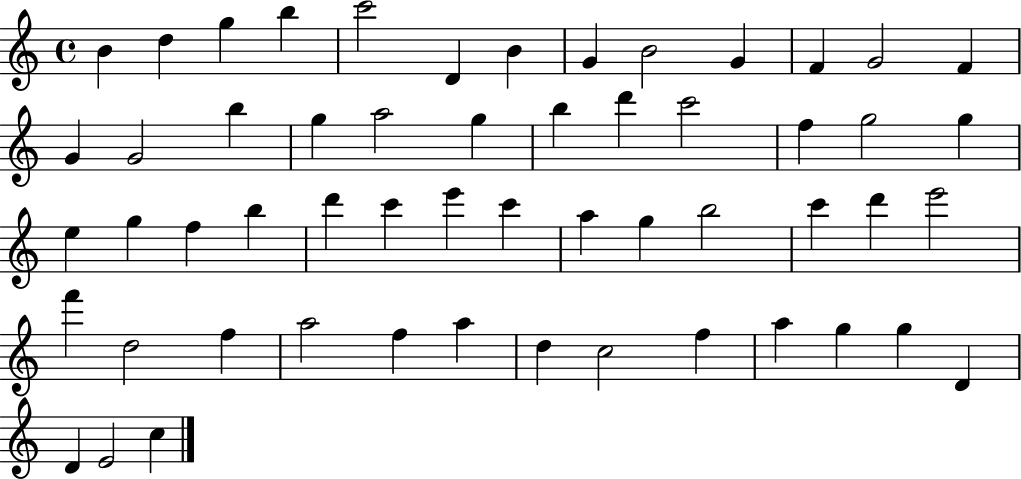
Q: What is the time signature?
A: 4/4